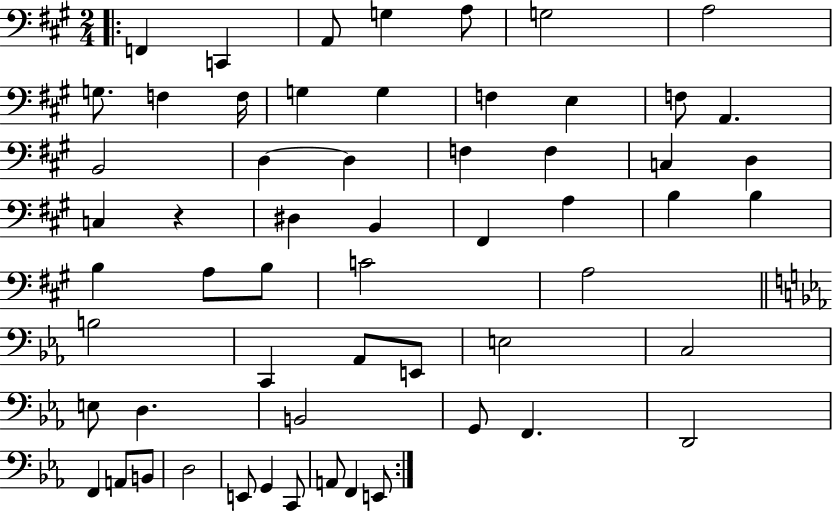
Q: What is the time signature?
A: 2/4